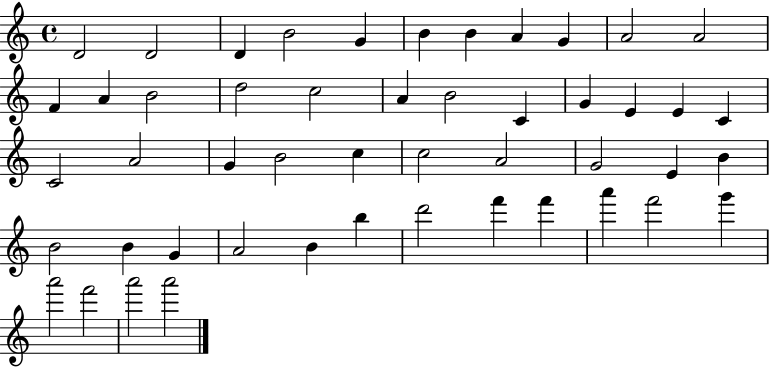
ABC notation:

X:1
T:
M:C
L:1/8
K:C
D4 D4 | D2 B4 G2 | B2 B2 A2 G2 | A4 A4 |
F2 A2 B4 | d4 c4 | A2 B4 C2 | G2 E2 E2 C2 |
C4 A4 | G2 B4 c2 | c4 A4 | G4 E2 B2 |
B4 B2 G2 | A4 B2 b2 | d'4 f'2 f'2 | a'2 f'4 g'2 |
a'4 f'4 | a'4 a'4 |]